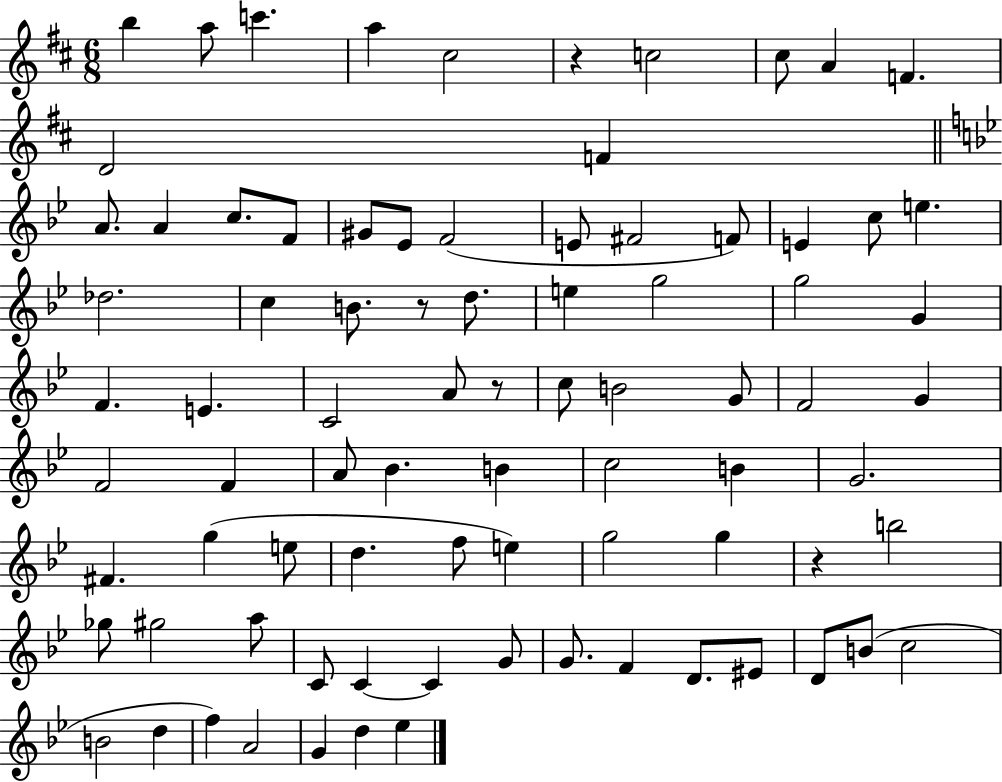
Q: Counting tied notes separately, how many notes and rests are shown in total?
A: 83